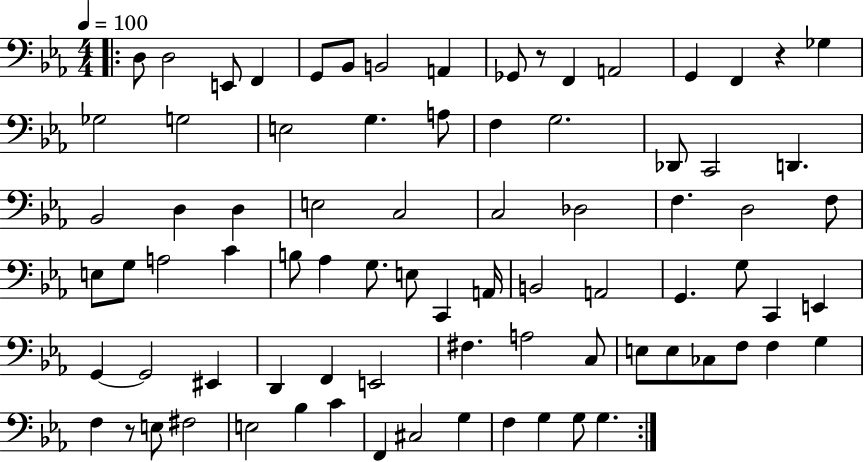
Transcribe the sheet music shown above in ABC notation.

X:1
T:
M:4/4
L:1/8
Q:1/4=100
K:Eb clef=bass
|: D, D,4 =E,, F,,2 | G,, B,, =B,,4 =A,,2 | _G,, z F,,2 =A,,4 | G,,2 F,,2 z2 _G,2 |
_G,4 =G,4 | =E,4 G,3 =A, | F,2 G,6 | _D,, C,,4 =D,,3 |
B,,4 D,2 D,2 | =E,4 C,4 | C,4 _D,4 | F,3 D,4 F, |
=E, G, =A,4 C2 | =B, A,2 G,3/2 =E, C,,2 =A,,/2 | =B,,4 =A,,4 | G,,3 G, C,,2 =E,,2 |
G,,2- G,,4 ^E,,2 | D,,2 F,,2 =E,,4 | ^F,3 =A,4 C, | =E, =E, _C, F, F,2 G,2 |
F,2 z =E, ^F,4 | =E,4 B,2 C2 | F,,2 ^C,4 G,2 | F,2 G,2 G, G,3 :|